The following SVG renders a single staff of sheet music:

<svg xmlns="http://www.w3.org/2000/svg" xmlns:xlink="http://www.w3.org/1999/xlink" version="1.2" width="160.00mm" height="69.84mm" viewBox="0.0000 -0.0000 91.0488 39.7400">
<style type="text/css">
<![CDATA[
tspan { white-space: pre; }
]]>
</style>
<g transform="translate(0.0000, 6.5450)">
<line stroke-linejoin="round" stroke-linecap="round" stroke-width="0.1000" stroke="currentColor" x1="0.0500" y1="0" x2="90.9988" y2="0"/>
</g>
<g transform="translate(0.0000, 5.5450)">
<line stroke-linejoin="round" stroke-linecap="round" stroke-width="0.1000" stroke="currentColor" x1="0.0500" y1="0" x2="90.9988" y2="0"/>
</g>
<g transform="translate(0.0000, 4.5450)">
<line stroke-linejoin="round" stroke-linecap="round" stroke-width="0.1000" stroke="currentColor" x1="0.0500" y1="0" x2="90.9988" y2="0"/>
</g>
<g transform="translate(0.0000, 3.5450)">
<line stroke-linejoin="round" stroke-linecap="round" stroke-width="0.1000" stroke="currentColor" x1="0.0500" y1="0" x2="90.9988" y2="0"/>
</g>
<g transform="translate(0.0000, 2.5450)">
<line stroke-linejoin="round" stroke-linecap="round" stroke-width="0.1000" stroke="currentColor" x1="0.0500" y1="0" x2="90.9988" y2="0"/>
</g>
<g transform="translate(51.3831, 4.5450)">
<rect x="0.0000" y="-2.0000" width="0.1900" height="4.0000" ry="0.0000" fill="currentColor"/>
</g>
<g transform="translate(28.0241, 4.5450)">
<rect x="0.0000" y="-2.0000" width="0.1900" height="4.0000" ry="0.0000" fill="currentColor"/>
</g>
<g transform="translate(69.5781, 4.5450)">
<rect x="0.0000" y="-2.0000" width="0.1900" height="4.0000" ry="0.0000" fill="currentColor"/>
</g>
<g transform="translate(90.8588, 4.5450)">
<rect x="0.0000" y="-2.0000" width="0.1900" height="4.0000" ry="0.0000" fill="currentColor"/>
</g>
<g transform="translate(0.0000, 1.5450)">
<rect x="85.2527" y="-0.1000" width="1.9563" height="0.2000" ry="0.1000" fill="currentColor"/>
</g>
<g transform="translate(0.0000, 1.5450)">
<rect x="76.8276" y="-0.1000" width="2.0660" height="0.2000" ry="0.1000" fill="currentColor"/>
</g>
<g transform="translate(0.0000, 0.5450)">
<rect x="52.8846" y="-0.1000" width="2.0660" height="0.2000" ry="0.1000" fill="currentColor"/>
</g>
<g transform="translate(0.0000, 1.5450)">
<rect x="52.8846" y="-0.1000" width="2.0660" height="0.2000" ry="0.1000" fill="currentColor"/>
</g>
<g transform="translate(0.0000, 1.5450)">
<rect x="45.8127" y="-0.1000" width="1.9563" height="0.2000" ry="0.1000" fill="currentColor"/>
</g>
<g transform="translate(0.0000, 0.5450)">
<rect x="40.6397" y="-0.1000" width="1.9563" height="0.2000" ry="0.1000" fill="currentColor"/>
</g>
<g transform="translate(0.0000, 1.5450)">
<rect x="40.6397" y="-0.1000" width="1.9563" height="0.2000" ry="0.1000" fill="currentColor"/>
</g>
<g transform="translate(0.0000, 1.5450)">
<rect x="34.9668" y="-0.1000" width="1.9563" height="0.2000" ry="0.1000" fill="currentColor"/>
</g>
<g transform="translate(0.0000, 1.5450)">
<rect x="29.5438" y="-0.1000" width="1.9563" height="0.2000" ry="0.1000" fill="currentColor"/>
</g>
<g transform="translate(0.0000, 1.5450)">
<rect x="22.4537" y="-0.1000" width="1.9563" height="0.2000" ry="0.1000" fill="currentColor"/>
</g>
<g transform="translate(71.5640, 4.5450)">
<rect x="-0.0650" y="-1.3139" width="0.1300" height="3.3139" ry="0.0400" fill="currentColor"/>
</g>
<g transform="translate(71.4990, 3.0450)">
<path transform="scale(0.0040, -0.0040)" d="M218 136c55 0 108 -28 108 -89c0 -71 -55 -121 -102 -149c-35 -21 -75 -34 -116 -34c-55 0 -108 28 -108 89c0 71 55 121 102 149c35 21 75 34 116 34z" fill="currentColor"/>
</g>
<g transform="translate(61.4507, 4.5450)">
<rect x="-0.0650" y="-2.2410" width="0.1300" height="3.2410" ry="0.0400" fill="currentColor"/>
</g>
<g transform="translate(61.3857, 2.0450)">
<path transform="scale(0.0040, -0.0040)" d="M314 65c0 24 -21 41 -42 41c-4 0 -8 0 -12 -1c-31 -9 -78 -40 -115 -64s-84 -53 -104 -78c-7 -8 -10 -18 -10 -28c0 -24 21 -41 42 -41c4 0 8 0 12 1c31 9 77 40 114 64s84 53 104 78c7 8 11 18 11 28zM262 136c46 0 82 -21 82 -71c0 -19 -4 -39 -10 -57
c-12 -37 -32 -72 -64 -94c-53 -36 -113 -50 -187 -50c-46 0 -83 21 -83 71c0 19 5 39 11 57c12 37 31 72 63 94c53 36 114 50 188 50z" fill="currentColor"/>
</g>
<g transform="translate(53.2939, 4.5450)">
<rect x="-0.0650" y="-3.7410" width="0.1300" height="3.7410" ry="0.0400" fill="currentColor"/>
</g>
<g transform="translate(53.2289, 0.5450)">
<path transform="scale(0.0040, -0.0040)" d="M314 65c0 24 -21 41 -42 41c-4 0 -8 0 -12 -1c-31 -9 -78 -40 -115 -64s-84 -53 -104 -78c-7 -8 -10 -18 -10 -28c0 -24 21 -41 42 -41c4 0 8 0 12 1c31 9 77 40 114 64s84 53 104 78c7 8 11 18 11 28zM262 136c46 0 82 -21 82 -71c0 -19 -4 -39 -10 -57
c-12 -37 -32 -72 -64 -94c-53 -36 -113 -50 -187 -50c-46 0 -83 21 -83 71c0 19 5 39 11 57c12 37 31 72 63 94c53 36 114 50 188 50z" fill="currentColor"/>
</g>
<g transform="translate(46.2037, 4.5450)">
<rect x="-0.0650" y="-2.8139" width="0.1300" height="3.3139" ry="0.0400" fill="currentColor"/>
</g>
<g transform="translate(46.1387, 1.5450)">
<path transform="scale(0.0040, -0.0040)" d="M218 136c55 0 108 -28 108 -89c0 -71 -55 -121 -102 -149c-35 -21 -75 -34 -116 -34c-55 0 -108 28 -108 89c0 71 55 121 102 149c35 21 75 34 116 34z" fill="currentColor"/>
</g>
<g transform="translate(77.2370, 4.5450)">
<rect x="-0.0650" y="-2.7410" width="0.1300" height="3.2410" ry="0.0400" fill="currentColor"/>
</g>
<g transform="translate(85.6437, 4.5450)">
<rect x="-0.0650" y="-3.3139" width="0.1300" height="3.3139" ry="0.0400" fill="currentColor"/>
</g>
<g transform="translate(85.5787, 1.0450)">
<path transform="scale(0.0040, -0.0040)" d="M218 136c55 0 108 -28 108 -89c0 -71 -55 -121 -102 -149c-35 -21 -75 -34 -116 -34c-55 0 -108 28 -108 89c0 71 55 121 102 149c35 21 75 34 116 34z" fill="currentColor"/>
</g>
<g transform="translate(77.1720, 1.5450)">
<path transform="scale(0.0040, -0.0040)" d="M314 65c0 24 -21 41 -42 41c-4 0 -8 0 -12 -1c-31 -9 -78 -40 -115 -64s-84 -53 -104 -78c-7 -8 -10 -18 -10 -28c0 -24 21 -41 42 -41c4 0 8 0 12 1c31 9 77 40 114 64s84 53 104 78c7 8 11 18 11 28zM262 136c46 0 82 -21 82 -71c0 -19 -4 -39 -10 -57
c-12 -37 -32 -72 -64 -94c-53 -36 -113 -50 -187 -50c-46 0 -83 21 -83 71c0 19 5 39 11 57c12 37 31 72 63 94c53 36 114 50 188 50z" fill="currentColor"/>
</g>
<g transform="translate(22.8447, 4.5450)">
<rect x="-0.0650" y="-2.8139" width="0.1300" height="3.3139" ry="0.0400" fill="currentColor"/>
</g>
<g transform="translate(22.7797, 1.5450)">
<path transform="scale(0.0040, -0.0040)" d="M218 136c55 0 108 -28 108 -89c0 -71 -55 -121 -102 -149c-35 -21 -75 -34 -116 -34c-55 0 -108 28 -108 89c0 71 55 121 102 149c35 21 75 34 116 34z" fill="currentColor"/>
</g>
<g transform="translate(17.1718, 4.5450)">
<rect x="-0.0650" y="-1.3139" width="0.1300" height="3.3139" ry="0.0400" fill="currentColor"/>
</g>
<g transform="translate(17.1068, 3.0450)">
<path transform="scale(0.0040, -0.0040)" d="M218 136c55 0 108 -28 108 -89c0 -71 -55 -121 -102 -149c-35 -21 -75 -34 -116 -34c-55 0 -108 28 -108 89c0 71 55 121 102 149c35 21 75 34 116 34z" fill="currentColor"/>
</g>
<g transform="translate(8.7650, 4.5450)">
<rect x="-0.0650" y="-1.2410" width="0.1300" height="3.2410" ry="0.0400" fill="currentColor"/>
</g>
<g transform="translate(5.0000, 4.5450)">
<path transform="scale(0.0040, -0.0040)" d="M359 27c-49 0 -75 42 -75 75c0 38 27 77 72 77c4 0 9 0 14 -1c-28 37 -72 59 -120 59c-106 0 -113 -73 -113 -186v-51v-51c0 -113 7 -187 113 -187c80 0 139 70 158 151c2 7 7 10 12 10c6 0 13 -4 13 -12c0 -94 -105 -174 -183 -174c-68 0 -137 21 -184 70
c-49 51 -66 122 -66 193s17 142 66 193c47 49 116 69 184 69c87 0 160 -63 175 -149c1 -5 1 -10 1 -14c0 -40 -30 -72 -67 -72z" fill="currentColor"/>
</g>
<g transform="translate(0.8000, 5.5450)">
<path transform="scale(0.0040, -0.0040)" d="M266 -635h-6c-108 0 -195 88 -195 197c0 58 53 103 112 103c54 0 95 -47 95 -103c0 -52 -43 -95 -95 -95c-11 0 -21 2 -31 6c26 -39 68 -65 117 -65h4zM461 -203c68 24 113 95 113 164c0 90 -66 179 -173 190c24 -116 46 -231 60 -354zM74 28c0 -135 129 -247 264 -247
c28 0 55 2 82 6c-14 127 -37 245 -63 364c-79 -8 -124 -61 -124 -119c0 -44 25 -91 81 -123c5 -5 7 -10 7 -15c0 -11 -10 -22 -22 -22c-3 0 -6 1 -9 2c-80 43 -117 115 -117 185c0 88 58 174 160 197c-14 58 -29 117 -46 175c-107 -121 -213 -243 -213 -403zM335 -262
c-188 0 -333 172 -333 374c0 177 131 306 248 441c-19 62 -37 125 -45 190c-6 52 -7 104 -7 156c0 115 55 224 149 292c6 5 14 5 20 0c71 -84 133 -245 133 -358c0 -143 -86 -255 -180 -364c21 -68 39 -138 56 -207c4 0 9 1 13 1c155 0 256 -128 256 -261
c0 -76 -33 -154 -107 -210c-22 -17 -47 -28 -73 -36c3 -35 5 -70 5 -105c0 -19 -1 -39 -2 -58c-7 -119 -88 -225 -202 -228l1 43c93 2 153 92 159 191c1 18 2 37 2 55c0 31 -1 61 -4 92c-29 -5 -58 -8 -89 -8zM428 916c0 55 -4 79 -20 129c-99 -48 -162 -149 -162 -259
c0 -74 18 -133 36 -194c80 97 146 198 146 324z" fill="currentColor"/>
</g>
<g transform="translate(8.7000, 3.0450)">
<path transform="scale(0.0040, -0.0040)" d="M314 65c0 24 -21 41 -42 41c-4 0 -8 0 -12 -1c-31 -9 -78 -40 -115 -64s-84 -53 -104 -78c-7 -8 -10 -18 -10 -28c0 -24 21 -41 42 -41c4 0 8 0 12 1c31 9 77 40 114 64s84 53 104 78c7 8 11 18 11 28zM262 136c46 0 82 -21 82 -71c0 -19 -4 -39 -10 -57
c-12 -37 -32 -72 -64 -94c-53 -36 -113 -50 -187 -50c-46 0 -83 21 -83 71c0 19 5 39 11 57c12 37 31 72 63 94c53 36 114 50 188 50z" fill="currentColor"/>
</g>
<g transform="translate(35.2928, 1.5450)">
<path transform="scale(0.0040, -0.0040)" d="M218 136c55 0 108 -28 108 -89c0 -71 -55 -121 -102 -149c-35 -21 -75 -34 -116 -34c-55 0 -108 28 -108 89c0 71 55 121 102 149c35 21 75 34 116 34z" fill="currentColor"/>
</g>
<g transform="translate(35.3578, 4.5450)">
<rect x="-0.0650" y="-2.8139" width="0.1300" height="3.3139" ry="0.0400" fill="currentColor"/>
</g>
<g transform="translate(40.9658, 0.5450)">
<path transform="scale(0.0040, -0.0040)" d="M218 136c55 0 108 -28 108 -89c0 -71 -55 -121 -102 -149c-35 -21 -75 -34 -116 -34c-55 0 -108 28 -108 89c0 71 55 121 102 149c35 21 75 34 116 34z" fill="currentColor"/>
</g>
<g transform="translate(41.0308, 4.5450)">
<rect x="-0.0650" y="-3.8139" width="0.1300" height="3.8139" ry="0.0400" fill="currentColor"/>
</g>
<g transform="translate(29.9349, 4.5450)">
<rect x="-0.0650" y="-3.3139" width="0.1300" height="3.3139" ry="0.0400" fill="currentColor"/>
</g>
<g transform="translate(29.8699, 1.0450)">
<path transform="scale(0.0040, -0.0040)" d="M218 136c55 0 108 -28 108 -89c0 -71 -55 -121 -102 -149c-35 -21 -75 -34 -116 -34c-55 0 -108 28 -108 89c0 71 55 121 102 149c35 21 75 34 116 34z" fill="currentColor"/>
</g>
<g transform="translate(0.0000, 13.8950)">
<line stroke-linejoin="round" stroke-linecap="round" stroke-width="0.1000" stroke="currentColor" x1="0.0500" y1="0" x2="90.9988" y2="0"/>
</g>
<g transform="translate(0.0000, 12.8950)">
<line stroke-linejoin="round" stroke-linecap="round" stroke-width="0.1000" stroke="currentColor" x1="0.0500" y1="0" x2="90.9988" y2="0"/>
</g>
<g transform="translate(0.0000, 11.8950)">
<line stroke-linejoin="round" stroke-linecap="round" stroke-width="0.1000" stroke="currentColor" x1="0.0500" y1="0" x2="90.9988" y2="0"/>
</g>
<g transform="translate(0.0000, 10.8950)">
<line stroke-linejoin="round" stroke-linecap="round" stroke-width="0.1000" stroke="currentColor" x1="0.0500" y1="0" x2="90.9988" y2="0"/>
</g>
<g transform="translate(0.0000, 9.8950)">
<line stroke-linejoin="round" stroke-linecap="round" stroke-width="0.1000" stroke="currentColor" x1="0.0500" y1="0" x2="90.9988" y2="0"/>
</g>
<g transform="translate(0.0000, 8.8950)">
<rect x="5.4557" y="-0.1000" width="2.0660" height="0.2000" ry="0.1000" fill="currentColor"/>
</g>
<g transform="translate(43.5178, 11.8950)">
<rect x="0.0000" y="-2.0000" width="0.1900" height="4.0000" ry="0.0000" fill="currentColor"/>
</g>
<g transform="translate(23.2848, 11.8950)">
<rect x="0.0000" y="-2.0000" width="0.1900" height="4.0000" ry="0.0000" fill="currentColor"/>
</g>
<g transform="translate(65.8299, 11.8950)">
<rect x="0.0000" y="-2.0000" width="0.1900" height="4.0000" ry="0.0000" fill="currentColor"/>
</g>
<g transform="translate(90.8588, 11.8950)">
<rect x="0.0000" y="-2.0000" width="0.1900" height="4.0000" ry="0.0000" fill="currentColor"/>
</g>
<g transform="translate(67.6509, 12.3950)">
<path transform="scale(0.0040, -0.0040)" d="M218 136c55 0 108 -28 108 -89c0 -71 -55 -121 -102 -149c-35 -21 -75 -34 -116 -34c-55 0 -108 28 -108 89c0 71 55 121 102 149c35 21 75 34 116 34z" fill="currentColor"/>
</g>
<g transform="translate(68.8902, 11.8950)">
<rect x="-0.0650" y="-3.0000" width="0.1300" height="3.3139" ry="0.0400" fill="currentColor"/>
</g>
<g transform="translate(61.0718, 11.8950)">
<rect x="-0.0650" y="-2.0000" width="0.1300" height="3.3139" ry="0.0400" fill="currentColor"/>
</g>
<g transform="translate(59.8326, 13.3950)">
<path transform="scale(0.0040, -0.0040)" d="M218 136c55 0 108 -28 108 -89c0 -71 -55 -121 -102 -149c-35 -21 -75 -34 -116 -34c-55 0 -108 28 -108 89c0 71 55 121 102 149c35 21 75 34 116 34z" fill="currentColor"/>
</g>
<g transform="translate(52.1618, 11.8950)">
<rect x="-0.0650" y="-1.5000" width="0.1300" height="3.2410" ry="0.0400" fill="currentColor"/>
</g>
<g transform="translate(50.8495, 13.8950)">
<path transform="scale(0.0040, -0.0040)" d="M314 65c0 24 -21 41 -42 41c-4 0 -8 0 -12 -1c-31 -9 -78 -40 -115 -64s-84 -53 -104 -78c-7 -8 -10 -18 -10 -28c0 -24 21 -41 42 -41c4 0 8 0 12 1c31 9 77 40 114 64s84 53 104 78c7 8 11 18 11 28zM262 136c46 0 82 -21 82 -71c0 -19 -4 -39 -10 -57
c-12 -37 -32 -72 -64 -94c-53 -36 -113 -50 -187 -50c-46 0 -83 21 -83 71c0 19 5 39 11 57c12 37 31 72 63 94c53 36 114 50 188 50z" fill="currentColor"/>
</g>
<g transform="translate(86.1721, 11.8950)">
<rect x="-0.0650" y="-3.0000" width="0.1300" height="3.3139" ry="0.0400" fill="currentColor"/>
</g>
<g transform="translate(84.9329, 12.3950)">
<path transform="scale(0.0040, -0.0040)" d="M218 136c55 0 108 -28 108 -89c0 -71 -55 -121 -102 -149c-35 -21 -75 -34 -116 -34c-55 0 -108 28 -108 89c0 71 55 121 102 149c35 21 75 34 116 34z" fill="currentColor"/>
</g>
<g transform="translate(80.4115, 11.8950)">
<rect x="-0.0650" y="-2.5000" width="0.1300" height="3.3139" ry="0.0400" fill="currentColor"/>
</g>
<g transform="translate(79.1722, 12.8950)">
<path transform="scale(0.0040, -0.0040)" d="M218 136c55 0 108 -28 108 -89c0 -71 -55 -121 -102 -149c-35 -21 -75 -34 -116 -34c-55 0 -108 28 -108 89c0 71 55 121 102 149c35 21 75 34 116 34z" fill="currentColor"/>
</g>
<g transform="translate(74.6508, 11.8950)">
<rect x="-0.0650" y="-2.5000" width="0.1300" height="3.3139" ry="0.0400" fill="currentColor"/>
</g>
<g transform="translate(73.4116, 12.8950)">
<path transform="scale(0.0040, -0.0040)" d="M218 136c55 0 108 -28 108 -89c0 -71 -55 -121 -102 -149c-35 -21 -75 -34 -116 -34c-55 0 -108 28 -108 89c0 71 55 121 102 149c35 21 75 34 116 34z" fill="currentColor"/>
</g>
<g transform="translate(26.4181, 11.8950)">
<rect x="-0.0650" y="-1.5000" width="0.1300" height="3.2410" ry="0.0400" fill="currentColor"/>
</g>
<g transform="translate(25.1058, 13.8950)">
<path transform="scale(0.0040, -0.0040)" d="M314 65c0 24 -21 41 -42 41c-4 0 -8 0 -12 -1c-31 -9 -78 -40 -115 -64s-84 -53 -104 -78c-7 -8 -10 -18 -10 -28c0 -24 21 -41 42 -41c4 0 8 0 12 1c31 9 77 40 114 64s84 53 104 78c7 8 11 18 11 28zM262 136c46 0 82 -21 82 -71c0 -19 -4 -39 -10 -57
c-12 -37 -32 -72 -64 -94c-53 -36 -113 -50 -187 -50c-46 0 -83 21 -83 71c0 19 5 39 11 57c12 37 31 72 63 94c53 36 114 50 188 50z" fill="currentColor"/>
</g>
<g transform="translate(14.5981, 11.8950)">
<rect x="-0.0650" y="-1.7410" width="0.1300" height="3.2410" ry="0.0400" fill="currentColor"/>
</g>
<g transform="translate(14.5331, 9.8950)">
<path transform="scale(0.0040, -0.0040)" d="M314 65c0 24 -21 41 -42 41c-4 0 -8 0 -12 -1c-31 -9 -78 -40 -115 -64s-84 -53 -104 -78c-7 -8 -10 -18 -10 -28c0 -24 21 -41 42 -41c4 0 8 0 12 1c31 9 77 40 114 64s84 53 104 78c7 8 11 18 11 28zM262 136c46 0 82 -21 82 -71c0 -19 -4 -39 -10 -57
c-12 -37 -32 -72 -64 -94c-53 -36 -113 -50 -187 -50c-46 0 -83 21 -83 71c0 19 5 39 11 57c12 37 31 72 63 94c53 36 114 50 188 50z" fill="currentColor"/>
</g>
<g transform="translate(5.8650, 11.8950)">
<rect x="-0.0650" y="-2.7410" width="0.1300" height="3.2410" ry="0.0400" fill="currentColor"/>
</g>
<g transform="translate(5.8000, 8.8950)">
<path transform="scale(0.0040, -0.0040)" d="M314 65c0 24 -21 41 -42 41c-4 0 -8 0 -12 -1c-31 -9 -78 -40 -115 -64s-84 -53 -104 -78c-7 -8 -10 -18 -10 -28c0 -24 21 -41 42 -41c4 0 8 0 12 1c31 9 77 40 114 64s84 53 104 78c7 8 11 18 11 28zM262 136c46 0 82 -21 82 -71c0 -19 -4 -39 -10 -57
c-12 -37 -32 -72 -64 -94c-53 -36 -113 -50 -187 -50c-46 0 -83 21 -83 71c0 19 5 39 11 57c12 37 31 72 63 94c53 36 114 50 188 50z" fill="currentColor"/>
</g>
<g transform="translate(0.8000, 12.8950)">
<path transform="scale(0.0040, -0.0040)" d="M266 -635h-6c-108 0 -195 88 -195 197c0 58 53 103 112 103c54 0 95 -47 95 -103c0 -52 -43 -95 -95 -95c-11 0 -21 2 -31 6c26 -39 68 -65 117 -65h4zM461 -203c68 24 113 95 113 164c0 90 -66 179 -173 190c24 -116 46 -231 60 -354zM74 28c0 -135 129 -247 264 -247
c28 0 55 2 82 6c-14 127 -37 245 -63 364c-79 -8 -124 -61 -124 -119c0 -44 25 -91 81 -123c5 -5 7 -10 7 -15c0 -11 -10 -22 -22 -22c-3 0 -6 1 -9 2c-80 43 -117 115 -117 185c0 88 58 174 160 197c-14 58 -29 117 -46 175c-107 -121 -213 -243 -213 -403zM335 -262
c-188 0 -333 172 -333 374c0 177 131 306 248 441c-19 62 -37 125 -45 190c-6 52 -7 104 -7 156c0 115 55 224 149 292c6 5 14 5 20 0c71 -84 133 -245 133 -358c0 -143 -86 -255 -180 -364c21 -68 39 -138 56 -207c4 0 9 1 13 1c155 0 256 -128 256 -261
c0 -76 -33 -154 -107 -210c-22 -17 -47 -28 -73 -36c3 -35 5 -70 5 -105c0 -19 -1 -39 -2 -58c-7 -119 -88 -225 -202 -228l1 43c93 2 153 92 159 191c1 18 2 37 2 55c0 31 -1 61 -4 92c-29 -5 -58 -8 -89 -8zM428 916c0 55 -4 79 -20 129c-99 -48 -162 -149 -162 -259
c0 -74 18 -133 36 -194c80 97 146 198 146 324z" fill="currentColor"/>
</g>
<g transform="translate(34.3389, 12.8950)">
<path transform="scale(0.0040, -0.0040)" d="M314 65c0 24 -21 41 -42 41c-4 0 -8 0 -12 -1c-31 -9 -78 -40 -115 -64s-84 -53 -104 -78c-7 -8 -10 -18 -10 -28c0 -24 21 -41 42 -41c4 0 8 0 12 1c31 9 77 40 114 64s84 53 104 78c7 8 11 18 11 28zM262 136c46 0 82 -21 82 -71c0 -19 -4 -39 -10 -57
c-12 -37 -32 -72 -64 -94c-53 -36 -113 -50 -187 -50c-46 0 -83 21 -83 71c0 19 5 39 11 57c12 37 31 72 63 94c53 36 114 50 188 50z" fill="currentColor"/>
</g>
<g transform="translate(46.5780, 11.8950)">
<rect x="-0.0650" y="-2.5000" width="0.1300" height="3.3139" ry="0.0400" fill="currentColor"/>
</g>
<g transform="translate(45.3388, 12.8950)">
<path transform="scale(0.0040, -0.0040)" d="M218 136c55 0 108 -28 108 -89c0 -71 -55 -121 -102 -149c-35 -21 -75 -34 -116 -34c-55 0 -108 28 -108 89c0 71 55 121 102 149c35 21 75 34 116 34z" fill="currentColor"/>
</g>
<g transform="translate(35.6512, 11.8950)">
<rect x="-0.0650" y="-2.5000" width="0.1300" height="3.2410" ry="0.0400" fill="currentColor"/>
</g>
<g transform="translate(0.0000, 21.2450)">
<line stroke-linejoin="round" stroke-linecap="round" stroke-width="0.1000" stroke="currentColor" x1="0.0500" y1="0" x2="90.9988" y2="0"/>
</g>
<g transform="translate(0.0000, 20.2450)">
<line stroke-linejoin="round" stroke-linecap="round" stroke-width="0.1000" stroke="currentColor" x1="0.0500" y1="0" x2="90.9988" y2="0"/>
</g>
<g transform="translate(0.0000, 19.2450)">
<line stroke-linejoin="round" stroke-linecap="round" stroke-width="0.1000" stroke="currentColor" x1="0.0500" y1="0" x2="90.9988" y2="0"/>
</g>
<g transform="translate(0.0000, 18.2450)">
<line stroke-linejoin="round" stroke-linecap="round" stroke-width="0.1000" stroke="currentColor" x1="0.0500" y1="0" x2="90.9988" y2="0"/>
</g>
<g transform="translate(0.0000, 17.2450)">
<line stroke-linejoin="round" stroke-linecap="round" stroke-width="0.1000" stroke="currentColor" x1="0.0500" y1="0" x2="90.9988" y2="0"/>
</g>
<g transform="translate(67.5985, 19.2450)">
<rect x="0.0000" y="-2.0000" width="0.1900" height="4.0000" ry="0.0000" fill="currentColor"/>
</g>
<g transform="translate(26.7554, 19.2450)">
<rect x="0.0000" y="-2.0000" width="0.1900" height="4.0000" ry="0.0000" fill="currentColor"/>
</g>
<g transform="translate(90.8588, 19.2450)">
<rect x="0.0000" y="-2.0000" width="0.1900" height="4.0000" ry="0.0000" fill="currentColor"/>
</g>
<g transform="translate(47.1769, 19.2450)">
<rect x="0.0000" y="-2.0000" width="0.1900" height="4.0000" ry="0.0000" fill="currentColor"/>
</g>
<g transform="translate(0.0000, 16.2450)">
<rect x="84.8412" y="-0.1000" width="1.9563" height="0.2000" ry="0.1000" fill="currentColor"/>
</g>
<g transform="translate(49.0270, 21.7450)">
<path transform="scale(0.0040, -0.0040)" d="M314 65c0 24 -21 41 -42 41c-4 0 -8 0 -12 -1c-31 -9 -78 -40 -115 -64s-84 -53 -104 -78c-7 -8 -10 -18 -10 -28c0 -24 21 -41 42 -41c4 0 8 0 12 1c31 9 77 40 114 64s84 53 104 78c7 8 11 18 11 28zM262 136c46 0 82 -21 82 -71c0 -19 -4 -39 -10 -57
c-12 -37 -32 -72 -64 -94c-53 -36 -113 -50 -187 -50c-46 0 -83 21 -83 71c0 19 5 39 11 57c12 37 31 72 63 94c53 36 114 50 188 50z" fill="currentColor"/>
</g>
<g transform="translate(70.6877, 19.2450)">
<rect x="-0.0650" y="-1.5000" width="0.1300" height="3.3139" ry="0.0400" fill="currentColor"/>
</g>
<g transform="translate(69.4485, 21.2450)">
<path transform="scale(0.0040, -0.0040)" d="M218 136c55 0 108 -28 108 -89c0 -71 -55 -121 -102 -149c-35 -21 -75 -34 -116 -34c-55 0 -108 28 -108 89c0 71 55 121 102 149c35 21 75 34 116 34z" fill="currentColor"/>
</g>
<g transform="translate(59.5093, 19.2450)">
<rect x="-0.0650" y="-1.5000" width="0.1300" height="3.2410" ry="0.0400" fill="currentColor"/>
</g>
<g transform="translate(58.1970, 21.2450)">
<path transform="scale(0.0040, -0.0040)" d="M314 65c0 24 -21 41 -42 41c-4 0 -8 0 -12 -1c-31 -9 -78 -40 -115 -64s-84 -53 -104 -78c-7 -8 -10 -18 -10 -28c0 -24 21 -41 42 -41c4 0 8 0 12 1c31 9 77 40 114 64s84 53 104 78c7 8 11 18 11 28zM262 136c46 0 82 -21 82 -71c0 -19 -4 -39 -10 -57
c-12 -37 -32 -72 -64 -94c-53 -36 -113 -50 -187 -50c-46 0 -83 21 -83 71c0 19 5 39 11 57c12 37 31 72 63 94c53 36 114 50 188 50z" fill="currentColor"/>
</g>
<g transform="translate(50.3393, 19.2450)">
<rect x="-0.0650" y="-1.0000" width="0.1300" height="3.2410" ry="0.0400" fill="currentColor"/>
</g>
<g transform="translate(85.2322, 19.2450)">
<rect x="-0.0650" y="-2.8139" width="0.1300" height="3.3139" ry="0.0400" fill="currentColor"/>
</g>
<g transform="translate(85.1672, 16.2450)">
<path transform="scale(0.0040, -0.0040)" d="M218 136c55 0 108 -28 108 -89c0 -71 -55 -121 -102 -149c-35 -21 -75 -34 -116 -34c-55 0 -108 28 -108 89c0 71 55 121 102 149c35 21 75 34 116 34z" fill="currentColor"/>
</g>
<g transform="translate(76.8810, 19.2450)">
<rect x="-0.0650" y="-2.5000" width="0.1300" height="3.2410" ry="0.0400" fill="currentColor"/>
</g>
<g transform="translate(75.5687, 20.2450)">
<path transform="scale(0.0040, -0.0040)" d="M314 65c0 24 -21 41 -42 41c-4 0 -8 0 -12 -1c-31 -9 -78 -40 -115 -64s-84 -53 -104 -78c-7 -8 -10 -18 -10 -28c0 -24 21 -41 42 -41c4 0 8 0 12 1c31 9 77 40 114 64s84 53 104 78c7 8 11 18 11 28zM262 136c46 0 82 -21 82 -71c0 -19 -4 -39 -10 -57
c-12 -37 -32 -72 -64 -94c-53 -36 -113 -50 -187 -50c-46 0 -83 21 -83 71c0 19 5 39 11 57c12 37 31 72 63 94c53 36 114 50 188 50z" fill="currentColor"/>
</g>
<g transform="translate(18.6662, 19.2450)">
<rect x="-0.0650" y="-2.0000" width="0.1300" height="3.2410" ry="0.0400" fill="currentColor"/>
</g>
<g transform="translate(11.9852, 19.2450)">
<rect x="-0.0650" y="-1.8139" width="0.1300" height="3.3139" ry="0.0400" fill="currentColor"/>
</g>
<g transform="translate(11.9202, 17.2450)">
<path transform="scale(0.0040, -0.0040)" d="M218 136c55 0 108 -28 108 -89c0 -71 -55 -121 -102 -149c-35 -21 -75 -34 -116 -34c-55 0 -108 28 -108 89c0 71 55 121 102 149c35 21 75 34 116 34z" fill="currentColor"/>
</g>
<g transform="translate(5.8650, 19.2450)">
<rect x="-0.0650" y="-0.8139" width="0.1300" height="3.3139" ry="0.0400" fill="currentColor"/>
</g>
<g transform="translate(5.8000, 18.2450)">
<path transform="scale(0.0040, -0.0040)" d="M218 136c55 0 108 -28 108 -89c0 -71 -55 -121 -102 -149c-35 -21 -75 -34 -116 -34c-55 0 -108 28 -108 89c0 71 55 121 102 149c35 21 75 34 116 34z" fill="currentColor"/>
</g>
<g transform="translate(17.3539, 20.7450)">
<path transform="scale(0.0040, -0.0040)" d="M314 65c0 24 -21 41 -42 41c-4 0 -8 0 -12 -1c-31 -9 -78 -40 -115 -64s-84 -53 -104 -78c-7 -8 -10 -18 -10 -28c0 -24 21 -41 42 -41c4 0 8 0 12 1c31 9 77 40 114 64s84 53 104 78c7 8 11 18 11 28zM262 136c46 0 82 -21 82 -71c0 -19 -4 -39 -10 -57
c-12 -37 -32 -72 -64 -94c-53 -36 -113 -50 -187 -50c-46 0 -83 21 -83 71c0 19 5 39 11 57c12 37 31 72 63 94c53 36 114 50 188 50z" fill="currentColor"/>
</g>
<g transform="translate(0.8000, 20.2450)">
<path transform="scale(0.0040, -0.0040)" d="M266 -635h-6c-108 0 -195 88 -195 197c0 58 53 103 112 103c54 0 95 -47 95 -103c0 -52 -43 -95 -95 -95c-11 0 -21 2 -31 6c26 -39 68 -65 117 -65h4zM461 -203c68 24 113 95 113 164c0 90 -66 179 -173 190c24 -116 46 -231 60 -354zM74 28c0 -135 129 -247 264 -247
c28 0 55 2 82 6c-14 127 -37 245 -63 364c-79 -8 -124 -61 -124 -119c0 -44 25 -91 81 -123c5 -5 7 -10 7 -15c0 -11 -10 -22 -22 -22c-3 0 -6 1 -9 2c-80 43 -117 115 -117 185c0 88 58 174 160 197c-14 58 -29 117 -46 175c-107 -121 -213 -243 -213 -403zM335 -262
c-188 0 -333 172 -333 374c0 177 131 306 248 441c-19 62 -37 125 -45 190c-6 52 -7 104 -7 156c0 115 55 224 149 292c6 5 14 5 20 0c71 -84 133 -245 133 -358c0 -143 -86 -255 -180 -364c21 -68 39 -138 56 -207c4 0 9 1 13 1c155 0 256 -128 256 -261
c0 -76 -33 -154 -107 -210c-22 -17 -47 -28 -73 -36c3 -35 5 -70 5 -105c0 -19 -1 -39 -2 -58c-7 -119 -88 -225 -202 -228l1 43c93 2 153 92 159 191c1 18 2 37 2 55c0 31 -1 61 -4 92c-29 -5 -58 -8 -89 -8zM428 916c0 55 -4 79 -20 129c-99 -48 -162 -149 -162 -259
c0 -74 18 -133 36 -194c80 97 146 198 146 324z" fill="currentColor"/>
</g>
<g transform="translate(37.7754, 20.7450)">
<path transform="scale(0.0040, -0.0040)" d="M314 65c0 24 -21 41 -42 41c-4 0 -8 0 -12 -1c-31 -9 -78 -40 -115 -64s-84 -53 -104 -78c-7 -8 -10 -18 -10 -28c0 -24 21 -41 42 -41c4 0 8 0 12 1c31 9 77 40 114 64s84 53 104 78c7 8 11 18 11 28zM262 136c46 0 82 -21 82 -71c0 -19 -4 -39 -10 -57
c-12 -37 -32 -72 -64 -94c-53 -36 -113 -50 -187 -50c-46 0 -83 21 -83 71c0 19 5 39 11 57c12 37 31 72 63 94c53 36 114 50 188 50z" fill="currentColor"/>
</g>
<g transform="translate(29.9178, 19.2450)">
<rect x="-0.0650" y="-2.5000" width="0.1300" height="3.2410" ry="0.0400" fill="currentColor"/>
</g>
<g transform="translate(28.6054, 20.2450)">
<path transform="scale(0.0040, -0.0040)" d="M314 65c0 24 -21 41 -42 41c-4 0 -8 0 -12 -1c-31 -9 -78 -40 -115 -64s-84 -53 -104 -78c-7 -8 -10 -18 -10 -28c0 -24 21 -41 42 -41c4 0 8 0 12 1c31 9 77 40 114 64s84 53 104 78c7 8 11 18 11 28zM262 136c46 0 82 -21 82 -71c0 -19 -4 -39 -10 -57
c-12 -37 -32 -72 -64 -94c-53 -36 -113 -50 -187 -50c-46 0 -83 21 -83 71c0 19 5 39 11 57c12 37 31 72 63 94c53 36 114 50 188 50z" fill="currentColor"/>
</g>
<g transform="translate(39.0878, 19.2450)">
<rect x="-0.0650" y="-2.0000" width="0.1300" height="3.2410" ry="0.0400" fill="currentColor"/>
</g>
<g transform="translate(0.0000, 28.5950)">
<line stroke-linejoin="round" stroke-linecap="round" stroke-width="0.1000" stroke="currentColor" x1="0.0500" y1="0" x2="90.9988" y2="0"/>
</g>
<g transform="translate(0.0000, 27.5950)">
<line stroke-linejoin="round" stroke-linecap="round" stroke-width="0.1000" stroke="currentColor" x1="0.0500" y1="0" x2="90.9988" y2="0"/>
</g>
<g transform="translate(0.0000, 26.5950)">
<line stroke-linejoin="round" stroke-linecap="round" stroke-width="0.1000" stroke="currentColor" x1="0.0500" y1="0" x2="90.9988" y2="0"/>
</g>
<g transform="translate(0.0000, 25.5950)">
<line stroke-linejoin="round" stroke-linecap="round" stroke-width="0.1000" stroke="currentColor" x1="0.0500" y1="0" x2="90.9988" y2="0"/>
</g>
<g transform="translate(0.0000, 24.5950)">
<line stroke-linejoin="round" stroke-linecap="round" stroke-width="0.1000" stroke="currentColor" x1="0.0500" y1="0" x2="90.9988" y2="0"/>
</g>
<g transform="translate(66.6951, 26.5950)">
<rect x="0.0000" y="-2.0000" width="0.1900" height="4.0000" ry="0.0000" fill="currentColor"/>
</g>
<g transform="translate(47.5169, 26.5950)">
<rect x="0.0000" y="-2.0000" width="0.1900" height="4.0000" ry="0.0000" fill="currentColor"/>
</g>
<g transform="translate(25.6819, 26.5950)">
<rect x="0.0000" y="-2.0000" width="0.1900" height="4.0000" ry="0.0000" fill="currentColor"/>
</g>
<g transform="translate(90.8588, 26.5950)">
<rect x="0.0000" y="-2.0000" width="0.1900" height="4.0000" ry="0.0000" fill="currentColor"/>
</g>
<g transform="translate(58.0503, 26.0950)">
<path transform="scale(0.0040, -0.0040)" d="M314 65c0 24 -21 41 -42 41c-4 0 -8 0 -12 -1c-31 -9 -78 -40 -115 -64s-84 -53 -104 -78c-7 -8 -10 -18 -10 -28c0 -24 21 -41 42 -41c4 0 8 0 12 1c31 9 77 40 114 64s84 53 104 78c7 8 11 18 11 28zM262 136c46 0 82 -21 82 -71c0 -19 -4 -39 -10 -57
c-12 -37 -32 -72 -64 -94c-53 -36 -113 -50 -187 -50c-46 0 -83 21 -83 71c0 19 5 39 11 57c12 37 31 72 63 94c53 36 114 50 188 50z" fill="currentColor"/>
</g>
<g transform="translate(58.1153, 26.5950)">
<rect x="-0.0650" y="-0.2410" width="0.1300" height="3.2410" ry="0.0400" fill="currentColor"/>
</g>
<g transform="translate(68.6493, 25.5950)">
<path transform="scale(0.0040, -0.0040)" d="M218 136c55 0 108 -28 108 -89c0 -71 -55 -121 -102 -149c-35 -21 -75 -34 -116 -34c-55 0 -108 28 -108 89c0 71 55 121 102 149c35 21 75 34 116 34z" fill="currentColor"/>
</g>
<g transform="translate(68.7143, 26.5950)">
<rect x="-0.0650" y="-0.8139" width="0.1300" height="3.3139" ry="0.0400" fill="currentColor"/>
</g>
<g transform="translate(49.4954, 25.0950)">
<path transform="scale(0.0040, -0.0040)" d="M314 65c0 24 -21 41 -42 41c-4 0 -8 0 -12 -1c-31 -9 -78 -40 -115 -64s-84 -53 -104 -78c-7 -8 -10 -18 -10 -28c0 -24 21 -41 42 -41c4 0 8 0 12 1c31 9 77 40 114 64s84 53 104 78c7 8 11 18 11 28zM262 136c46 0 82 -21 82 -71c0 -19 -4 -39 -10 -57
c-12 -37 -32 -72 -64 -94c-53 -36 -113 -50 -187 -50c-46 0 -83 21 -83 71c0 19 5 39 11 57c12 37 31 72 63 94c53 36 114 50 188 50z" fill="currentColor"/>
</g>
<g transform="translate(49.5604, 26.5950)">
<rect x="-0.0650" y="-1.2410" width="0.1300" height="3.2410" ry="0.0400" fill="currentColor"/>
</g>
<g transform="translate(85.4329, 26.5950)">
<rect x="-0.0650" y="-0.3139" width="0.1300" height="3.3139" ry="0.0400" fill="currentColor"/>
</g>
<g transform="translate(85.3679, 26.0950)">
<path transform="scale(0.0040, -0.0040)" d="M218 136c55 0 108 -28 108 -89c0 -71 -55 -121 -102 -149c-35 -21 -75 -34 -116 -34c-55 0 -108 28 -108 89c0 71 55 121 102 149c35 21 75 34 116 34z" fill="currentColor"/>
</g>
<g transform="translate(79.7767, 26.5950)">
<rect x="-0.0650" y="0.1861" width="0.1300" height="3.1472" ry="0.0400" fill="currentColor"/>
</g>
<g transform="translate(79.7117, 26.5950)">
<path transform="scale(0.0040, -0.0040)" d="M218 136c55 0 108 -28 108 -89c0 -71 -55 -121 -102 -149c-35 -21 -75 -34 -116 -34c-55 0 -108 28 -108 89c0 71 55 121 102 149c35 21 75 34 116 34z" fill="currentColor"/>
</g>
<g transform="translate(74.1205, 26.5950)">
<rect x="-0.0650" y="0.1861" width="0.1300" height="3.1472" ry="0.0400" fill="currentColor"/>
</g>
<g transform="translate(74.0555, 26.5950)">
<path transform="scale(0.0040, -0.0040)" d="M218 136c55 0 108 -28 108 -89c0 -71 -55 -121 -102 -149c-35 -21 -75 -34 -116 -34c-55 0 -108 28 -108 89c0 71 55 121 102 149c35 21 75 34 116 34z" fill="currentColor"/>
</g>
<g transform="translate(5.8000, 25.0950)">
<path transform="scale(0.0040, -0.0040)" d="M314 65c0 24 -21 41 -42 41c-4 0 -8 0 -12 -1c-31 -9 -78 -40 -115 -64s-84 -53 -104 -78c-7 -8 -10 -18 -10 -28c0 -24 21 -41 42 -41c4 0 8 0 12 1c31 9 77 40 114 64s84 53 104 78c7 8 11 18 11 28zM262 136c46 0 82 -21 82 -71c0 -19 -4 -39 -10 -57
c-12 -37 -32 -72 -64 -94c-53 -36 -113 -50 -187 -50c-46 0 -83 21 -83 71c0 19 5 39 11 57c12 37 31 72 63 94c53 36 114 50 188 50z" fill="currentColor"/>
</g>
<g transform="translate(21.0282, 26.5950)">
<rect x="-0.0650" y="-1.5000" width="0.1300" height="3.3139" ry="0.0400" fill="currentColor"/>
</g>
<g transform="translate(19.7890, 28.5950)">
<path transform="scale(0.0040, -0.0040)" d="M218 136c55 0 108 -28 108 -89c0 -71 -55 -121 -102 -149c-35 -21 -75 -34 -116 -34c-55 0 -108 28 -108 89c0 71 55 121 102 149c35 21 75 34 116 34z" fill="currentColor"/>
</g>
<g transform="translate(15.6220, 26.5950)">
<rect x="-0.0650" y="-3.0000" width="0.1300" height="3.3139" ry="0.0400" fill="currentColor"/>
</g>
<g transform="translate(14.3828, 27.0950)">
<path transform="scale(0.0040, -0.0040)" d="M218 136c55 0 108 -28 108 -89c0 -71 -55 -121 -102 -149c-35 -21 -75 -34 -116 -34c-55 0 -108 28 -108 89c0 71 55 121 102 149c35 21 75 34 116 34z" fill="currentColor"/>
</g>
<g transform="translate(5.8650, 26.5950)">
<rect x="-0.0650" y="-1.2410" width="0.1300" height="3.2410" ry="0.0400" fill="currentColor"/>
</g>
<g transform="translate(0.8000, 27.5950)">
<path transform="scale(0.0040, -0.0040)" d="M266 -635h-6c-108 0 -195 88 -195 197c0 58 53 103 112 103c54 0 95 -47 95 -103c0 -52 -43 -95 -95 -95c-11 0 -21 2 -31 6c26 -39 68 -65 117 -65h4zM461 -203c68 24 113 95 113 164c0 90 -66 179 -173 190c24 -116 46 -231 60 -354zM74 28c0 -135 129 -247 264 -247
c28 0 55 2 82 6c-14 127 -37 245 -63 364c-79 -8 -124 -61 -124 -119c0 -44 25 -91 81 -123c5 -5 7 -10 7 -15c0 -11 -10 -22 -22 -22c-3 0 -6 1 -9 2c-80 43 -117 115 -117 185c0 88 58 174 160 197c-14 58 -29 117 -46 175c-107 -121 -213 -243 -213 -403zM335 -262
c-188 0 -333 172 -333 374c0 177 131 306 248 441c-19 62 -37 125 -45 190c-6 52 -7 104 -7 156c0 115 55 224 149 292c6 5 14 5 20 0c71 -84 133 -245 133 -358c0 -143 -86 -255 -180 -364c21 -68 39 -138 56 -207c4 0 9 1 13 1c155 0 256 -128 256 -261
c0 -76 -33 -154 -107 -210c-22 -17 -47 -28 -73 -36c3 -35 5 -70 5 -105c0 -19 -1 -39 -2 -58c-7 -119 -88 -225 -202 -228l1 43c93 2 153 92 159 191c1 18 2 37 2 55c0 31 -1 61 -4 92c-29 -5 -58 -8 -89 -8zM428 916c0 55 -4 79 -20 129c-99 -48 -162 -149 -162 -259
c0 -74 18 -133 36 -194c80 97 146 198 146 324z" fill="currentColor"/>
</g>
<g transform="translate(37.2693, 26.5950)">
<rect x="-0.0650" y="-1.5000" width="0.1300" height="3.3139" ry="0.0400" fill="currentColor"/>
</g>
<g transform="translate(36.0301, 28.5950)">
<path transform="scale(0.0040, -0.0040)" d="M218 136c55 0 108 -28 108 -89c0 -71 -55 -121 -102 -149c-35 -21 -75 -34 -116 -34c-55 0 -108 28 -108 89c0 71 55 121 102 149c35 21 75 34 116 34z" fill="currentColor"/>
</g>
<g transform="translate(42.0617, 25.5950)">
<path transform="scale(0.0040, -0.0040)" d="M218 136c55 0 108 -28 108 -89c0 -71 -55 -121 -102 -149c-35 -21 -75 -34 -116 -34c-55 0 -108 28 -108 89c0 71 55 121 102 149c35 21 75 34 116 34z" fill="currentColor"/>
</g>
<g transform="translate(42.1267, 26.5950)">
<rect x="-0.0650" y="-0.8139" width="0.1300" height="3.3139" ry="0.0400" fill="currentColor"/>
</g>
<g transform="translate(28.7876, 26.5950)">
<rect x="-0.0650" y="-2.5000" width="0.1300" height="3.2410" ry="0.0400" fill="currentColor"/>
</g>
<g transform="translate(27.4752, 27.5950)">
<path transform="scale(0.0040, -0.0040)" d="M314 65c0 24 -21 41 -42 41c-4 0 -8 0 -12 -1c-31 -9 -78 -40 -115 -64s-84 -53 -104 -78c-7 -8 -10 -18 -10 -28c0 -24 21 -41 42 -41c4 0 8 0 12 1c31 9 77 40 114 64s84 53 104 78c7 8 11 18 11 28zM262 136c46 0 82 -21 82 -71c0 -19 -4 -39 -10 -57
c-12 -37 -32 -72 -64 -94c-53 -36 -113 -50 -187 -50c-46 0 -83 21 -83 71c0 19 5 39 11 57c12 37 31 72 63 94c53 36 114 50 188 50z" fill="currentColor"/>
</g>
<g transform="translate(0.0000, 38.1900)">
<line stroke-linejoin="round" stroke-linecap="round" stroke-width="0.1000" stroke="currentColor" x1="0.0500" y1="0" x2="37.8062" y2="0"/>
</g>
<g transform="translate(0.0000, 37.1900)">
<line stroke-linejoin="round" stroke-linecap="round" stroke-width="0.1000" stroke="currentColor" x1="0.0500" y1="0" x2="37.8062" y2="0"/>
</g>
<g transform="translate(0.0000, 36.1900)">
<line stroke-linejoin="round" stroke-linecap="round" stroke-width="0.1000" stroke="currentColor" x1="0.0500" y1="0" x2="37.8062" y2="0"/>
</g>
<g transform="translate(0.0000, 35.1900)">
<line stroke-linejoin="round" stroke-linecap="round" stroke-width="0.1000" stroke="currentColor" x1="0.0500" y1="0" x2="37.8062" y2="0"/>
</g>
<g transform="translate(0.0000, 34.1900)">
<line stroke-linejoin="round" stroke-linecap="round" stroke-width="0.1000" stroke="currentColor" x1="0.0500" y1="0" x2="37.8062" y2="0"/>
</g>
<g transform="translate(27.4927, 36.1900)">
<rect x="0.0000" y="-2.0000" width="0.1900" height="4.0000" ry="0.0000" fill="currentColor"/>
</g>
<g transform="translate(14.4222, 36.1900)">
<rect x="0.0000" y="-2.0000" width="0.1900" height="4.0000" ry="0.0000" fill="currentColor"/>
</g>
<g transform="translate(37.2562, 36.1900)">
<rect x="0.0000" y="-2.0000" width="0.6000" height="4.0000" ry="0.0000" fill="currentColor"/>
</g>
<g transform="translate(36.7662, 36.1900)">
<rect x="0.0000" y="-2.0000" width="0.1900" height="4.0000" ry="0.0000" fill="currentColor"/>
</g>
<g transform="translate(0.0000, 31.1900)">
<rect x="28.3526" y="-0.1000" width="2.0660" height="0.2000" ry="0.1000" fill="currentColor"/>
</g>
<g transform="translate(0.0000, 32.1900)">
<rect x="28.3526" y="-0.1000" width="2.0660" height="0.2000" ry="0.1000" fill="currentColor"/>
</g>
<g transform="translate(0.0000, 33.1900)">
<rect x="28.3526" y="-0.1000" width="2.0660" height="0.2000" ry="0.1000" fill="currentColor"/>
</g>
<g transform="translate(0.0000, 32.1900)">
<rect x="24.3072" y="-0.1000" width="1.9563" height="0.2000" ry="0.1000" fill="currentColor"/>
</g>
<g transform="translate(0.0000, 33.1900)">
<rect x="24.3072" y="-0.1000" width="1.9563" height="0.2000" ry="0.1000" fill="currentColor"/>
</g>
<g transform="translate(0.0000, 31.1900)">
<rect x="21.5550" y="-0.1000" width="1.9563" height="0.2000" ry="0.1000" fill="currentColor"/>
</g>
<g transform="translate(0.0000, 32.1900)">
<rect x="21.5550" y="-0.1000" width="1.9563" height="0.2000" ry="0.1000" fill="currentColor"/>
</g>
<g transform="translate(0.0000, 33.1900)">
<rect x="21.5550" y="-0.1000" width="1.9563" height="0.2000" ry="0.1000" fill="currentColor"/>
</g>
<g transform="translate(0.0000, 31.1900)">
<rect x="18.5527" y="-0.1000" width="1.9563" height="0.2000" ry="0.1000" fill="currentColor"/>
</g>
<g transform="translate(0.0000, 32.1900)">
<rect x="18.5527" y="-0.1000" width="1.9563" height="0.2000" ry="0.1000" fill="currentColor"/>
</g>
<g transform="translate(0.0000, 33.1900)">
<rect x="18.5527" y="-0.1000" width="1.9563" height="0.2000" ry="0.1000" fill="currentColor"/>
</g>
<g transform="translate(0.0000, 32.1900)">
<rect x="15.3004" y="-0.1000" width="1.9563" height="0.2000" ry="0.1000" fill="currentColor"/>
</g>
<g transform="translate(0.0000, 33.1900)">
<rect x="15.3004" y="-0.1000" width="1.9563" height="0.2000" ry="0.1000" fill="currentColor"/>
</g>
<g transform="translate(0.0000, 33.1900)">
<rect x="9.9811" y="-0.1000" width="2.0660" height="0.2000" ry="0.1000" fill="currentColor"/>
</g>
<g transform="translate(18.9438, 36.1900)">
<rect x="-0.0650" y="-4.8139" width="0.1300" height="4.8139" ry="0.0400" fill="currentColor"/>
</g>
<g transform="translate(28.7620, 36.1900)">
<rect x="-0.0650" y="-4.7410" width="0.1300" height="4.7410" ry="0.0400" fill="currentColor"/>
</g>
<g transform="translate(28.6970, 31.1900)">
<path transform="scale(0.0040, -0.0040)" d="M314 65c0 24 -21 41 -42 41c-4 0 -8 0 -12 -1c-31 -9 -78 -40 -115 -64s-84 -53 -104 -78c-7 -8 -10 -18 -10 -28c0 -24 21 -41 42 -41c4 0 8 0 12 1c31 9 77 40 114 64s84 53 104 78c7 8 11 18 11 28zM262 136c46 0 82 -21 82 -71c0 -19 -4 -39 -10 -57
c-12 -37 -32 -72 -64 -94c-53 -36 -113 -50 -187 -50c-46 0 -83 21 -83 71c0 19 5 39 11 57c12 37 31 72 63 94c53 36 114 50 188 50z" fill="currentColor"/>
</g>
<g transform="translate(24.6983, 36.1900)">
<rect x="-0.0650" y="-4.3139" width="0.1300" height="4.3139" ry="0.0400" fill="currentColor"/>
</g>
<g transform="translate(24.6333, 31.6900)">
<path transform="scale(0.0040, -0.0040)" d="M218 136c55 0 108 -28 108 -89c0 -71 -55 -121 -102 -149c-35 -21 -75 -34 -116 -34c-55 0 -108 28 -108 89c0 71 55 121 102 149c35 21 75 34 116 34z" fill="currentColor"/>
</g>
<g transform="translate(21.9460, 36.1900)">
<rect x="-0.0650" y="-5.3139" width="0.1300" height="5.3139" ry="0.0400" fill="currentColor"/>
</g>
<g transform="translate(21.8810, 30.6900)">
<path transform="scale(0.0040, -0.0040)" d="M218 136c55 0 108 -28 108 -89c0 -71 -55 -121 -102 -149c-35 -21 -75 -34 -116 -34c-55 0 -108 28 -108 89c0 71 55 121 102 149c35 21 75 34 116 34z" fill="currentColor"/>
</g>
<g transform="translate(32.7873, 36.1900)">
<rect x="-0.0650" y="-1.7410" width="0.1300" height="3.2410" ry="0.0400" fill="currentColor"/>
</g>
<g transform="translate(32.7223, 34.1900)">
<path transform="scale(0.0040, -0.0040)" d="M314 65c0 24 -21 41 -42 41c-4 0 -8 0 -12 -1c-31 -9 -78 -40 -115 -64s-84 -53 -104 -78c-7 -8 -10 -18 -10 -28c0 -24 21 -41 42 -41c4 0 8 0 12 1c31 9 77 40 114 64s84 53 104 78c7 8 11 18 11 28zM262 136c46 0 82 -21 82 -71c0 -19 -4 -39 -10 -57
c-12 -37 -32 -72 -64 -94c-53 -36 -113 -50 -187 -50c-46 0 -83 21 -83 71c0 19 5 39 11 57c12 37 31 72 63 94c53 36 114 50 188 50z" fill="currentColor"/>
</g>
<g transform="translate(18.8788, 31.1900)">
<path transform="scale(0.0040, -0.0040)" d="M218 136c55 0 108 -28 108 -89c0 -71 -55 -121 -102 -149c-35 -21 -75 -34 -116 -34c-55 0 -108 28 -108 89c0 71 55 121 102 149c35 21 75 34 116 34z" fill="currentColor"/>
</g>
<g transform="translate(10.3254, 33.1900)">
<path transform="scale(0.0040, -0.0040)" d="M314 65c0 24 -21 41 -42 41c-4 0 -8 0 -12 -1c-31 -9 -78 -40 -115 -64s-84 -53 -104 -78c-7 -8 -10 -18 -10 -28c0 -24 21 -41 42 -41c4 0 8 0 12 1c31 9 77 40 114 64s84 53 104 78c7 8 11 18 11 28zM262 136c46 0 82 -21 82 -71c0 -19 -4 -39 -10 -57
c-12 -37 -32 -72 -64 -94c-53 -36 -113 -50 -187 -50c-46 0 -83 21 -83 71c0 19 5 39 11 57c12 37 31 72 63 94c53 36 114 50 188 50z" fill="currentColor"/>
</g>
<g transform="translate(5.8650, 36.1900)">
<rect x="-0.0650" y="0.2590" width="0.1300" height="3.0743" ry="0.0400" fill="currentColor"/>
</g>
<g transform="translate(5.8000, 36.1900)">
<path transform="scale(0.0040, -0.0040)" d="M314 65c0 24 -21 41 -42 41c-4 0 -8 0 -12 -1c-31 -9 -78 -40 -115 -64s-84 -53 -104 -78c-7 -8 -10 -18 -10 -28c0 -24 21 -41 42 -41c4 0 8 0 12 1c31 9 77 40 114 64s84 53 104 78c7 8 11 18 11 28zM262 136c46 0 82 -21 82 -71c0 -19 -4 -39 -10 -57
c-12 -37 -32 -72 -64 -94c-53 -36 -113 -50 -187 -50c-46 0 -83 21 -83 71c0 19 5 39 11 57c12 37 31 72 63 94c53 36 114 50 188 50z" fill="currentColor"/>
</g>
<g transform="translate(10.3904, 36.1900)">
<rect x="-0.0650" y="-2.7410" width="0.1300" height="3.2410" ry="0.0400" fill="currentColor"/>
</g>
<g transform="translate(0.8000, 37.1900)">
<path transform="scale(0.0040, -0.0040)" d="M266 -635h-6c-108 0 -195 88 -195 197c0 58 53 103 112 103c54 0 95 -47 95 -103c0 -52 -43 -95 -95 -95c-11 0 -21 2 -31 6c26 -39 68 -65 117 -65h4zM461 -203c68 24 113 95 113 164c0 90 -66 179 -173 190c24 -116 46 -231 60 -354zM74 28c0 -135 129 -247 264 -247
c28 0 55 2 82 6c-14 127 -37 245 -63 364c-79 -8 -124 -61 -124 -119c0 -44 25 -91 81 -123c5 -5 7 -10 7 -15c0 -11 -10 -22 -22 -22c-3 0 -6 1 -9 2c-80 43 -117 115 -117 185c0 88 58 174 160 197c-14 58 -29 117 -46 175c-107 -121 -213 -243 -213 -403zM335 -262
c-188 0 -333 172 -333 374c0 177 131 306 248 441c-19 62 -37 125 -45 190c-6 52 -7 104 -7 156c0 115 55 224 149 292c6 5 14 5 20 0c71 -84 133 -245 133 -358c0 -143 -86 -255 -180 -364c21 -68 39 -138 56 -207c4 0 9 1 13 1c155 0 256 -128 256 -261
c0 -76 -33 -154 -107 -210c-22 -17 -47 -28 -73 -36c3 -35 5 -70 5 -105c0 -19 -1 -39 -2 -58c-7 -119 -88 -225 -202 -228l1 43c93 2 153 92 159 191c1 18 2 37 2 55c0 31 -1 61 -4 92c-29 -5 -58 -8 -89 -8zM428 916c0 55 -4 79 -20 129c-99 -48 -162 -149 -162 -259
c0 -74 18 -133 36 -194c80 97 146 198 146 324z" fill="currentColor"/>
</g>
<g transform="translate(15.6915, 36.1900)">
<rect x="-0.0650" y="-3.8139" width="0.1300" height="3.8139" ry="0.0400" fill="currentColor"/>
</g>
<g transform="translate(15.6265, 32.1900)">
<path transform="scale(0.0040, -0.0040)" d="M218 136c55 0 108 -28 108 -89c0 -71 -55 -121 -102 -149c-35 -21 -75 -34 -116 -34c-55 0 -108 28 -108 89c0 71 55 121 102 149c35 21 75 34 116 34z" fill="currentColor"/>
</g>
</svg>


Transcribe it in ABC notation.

X:1
T:
M:C
L:1/8
K:C
e4 e2 a2 | b2 a2 c'2 a2 | c'4 g4 | e2 a4 b2 |
a4 f4 | E4 G4 | G2 E4 F2 | A2 G2 G2 A2 |
d2 f2 F4 | G4 F4 | D4 E4 | E2 G4 a2 |
e4 A2 E2 | G4 E2 d2 | e4 c4 | d2 B2 B2 c2 |
B4 a4 | c'2 e'2 f'2 d'2 | e'4 f4 |]